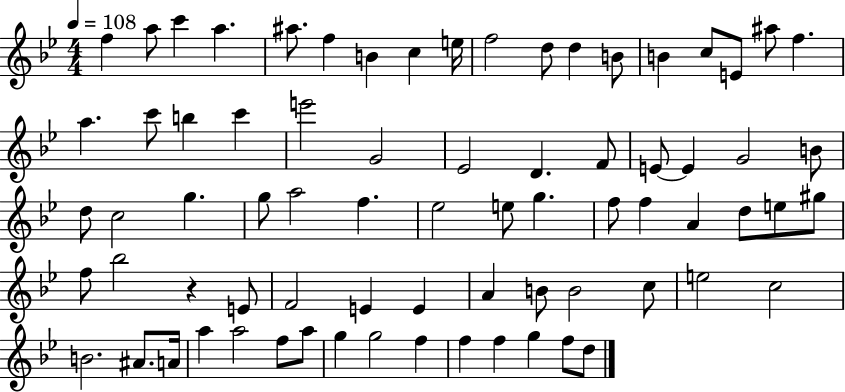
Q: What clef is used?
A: treble